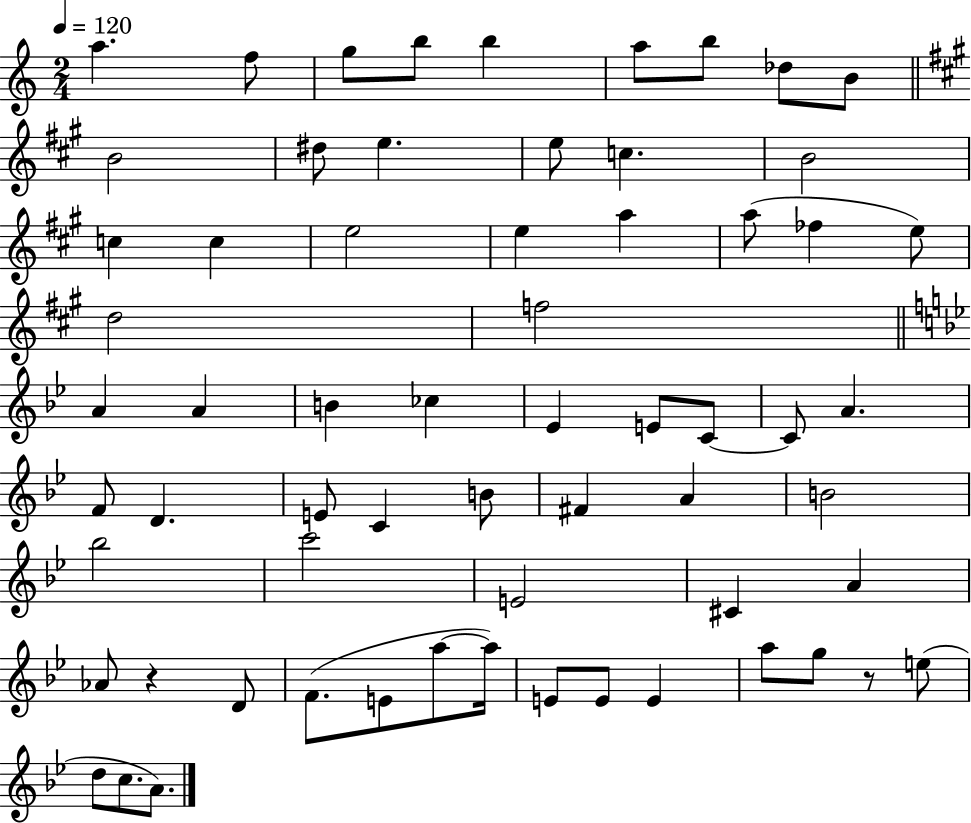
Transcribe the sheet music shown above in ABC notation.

X:1
T:
M:2/4
L:1/8
Q:1/4=120
K:C
a3 f | g b b2 | a b _d B ||
K:A
B4 | ^d e3 | e =c3 | B4 |
=c2 =c2 | e4 | e2 a2 | (a _f2 e) |
d4 | =f4 ||
K:Bb
A2 A2 | =B2 _c2 | E2 =E C- | C A3 |
F D3 | =E C2 =B | ^F2 A2 | =B4 |
b4 | c'4 | =E4 | ^C2 A2 |
_A z2 D | (F3/2 =E a- a/2) | =E =E =E2 | a g z (=e |
d c3/2 A3/2) |]